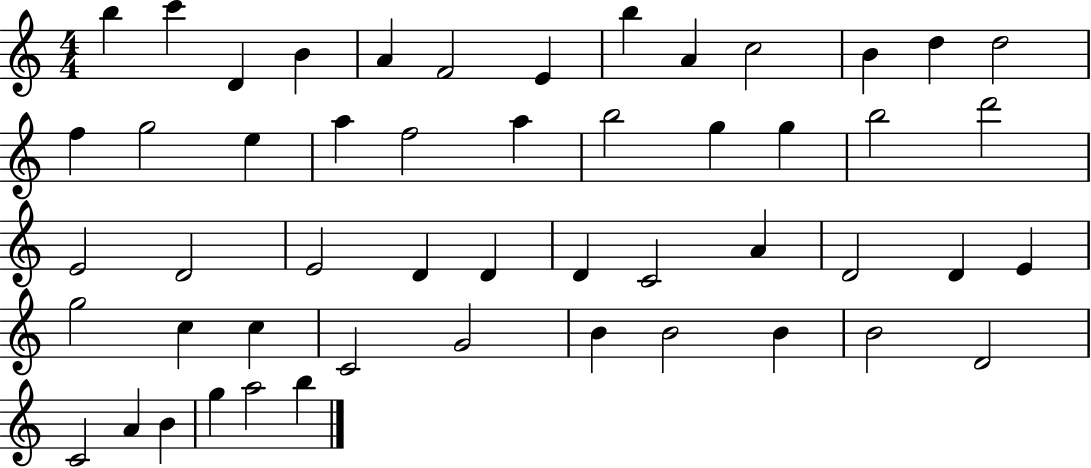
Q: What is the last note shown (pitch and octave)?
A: B5